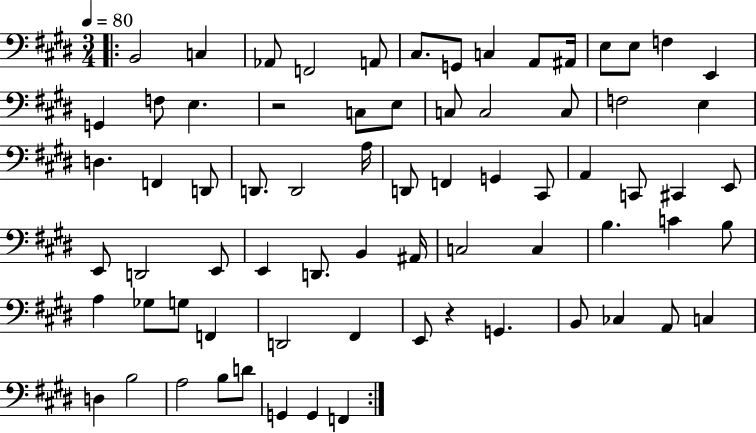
B2/h C3/q Ab2/e F2/h A2/e C#3/e. G2/e C3/q A2/e A#2/s E3/e E3/e F3/q E2/q G2/q F3/e E3/q. R/h C3/e E3/e C3/e C3/h C3/e F3/h E3/q D3/q. F2/q D2/e D2/e. D2/h A3/s D2/e F2/q G2/q C#2/e A2/q C2/e C#2/q E2/e E2/e D2/h E2/e E2/q D2/e. B2/q A#2/s C3/h C3/q B3/q. C4/q B3/e A3/q Gb3/e G3/e F2/q D2/h F#2/q E2/e R/q G2/q. B2/e Cb3/q A2/e C3/q D3/q B3/h A3/h B3/e D4/e G2/q G2/q F2/q